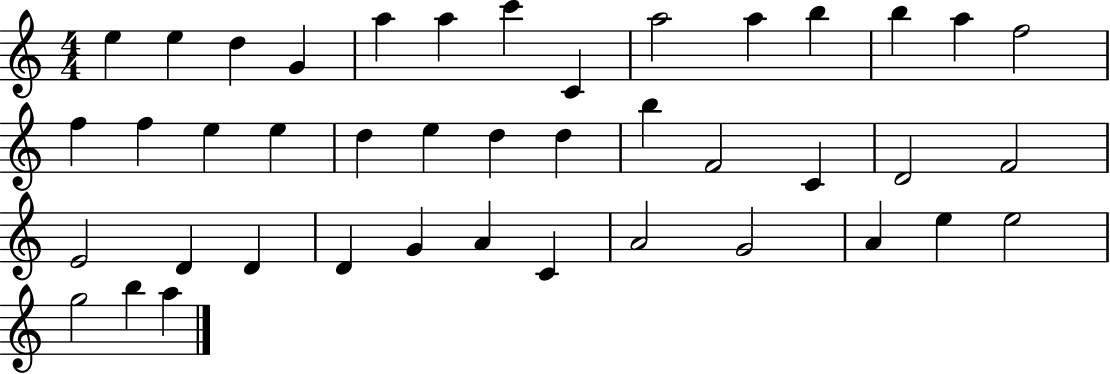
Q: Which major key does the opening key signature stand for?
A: C major